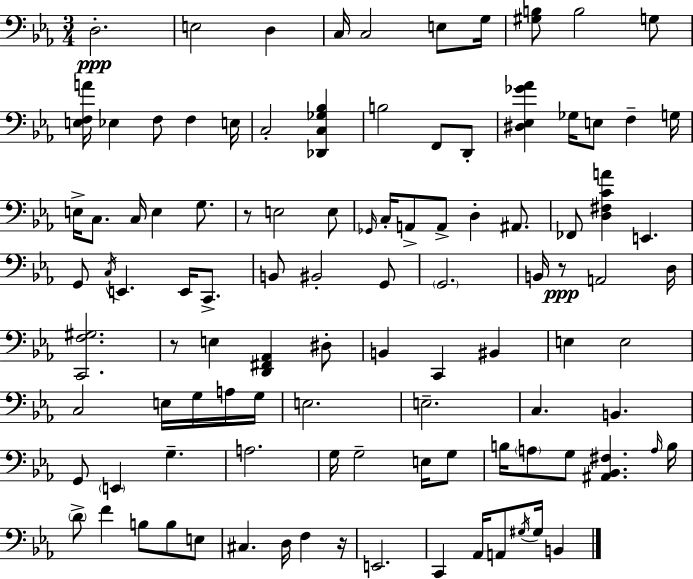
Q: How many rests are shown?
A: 4